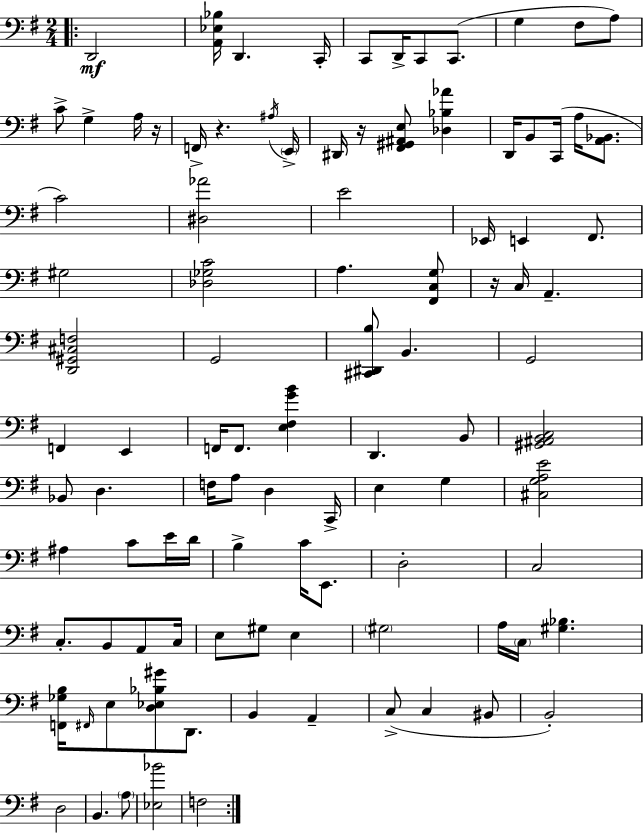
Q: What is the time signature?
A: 2/4